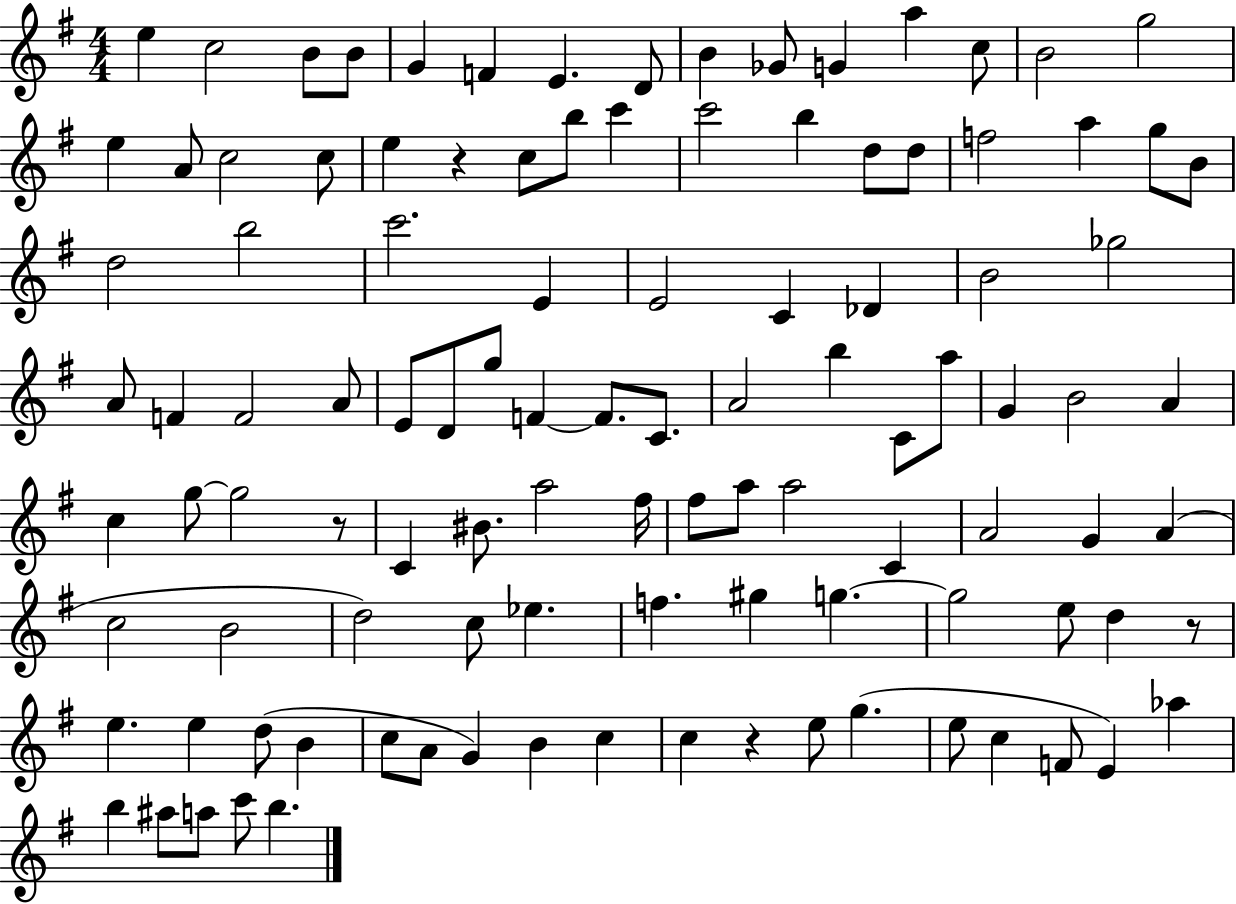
E5/q C5/h B4/e B4/e G4/q F4/q E4/q. D4/e B4/q Gb4/e G4/q A5/q C5/e B4/h G5/h E5/q A4/e C5/h C5/e E5/q R/q C5/e B5/e C6/q C6/h B5/q D5/e D5/e F5/h A5/q G5/e B4/e D5/h B5/h C6/h. E4/q E4/h C4/q Db4/q B4/h Gb5/h A4/e F4/q F4/h A4/e E4/e D4/e G5/e F4/q F4/e. C4/e. A4/h B5/q C4/e A5/e G4/q B4/h A4/q C5/q G5/e G5/h R/e C4/q B#4/e. A5/h F#5/s F#5/e A5/e A5/h C4/q A4/h G4/q A4/q C5/h B4/h D5/h C5/e Eb5/q. F5/q. G#5/q G5/q. G5/h E5/e D5/q R/e E5/q. E5/q D5/e B4/q C5/e A4/e G4/q B4/q C5/q C5/q R/q E5/e G5/q. E5/e C5/q F4/e E4/q Ab5/q B5/q A#5/e A5/e C6/e B5/q.